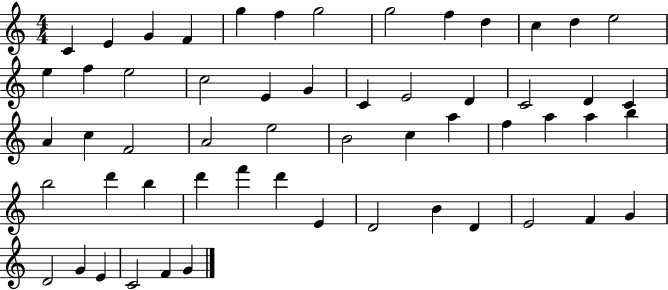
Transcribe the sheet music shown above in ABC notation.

X:1
T:
M:4/4
L:1/8
K:C
C2 E2 G2 F2 | g2 f2 g4 | g4 f2 d2 | c2 d2 e4 |
e2 f2 e4 | c4 E2 G2 | C2 E4 D2 | C4 D2 C2 |
A2 c2 F4 | A4 e4 | B4 c2 a2 | f2 a2 a2 b2 |
b4 d'2 b2 | d'2 f'2 d'2 E2 | D4 B2 D2 | E4 F2 G2 |
D4 G2 E2 | C4 F2 G2 |]